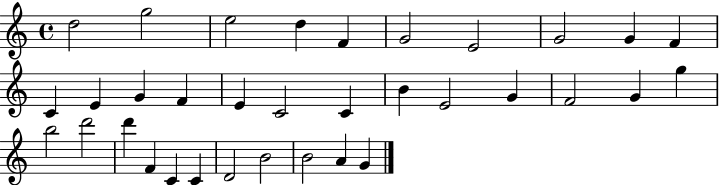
{
  \clef treble
  \time 4/4
  \defaultTimeSignature
  \key c \major
  d''2 g''2 | e''2 d''4 f'4 | g'2 e'2 | g'2 g'4 f'4 | \break c'4 e'4 g'4 f'4 | e'4 c'2 c'4 | b'4 e'2 g'4 | f'2 g'4 g''4 | \break b''2 d'''2 | d'''4 f'4 c'4 c'4 | d'2 b'2 | b'2 a'4 g'4 | \break \bar "|."
}